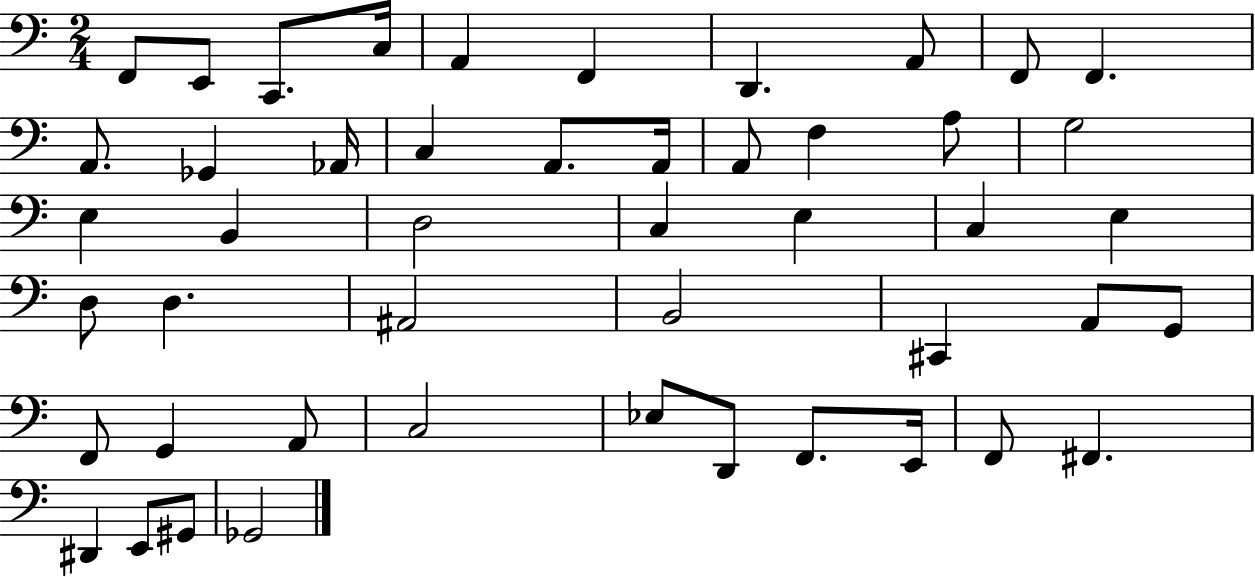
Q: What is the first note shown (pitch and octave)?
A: F2